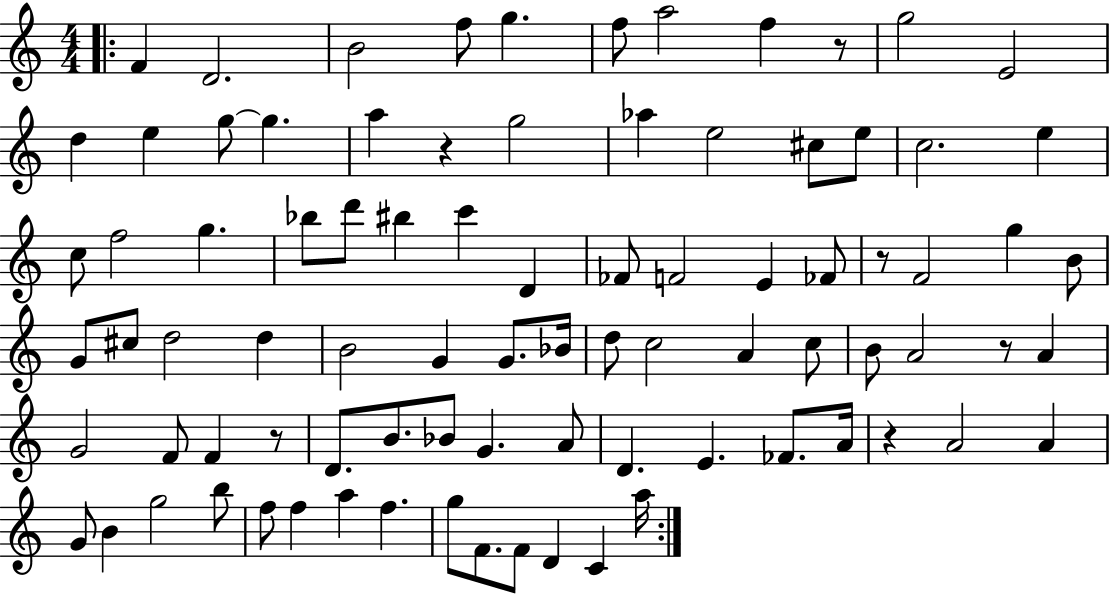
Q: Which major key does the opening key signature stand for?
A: C major